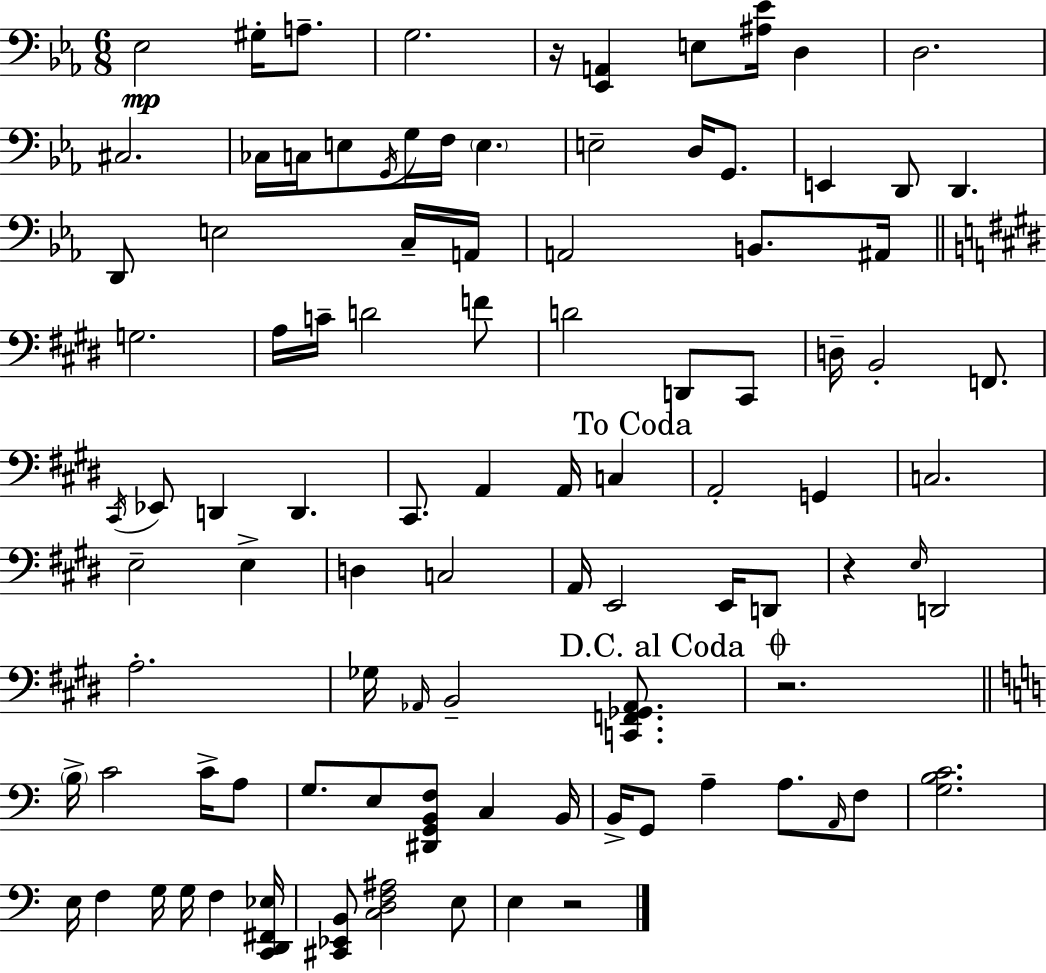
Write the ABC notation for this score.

X:1
T:
M:6/8
L:1/8
K:Cm clef=bass
!mp!E,4 .^G,/2 !tenuto!=A,3/2 | G,6 | z/2 [E,,=A,,]2 =E, [^A,_E]/2 D,2 | D,6 |
^C,6 | _C,/2 =C,/2 =E, {/G,,/2} G,/2 F,/2 =E,3 | !tenuto!=E,4 D,/2 G,,3/2 | =E,,2 D,, D,,3 |
D,, =E,4 !tenuto!C,/2 =A,,/2 | =A,,4 =B,,3/2 ^A,,/2 ||
K:E clef=bass
=G,6 | A,/2 !tenuto!=C/2 =D4 =F | =D4 =D,, C,, | !tenuto!=D,/2 .B,,4 =F,,3/2 |
{/C,,/2} _E,, =D,,2 =D,,3 | C,,3/2 A,,2 A,,/2 =C,2 "^To Coda"| .A,,4 =G,,2 | =C,6 |
!tenuto!E,4 !accent!E,2 | =D,2 =C,4 | A,,/2 E,,4 E,,/2 =D,, | z2 {E,/2} =D,,4 |
.A,6 | _G,/2 {_A,,/2} !tenuto!B,,4 [=C,,=F,,_G,,_A,,]3/2 "^D.C. al Coda"| !coda!z6 ||
K:C clef=bass
!accent!B,/2 C4 !accent!C/2 A, | G,3/2 E, [^D,,G,,B,,F,] C,2 B,,/2 | !accent!B,,/2 G,, !tenuto!A,2 A,3/2 {A,,/2} F, | [G,B,C]6 |
E,/2 F,2 G,/2 G,/2 F,2 [C,,D,,^F,,_E,]/2 | [^C,,_E,,B,,] [=C,D,F,^A,]4 =E, | E,2 z4 |]